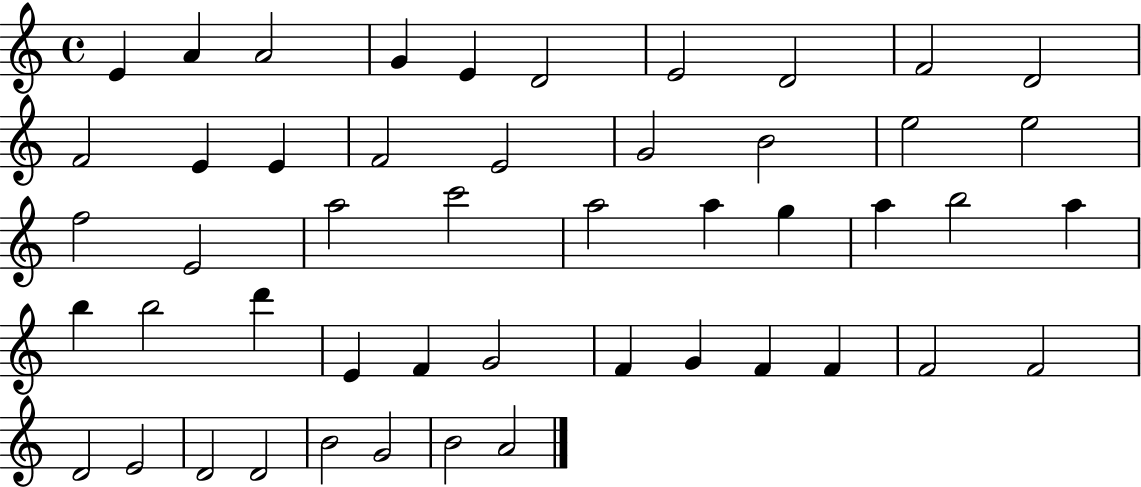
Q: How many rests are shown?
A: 0